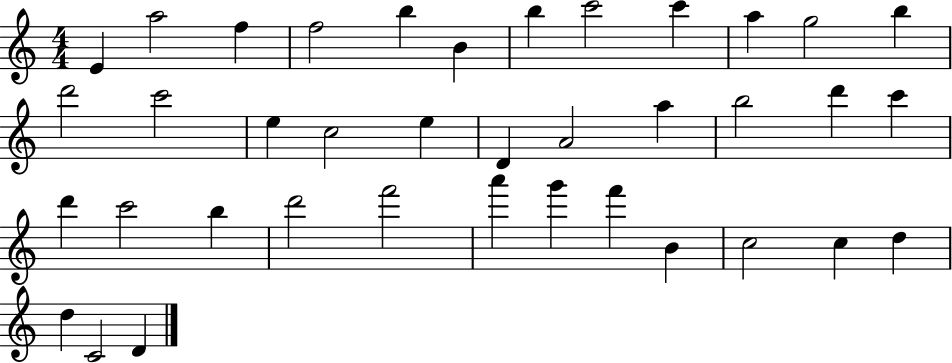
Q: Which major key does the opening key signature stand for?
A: C major